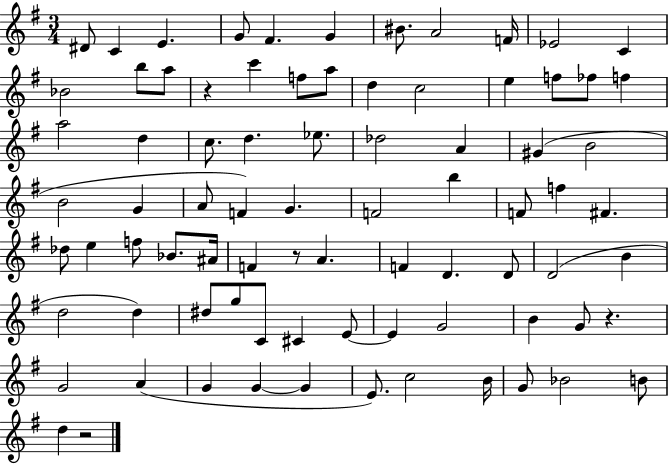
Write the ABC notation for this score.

X:1
T:
M:3/4
L:1/8
K:G
^D C2 E3 | G F3 G2 | ^B3/2 A4 =F/2 | _E4 C2 |
_B4 =b a | z2 c'2 =f a | d2 c4 | e2 =f _f =f2 |
a4 d2 | c3/2 d3 _e3/2 | _d4 A2 | (^G2 B4 |
B4 G2 | A =F2) G3 | =F4 b2 | =F =f2 ^F3 |
_d e2 =f _B3/2 ^A/2 | =F2 z A3 | =F2 D3 D | (D4 B2 |
d4 d2) | ^d g C ^C2 E- | E2 G4 | B2 G z3 |
G4 (A2 | G2 G2- G2 | E3/2) c4 B/2 | G _B4 =B |
d2 z4 |]